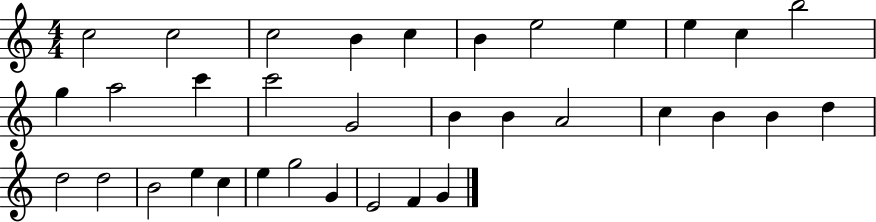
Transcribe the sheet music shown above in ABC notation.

X:1
T:
M:4/4
L:1/8
K:C
c4 c4 | c4 B2 c2 | B2 e4 e2 | e2 c2 b4 |
g2 a4 c'2 | c'4 G4 | B2 B2 A4 | c2 B2 B2 d2 |
d4 d4 | B4 e2 c2 | e2 g4 G2 | E4 F2 G2 |]